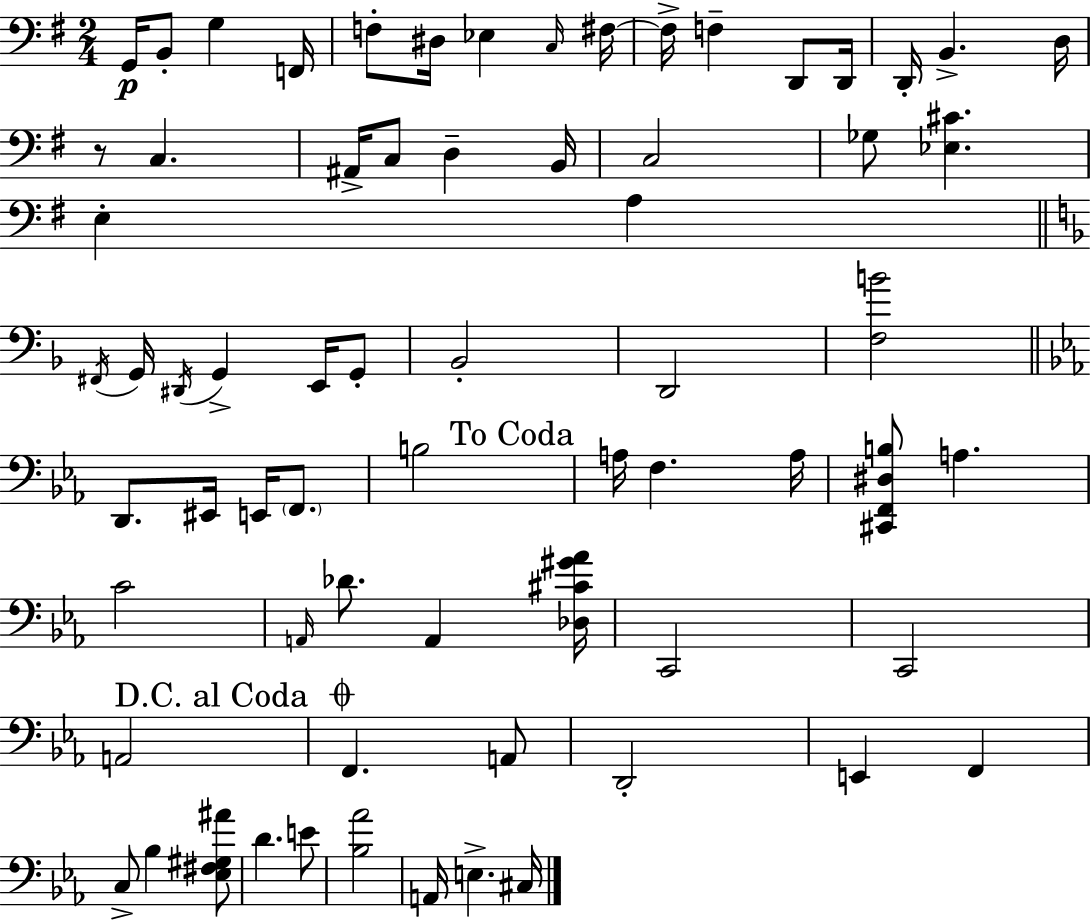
G2/s B2/e G3/q F2/s F3/e D#3/s Eb3/q {C3/s} F#3/s F#3/s F3/q D2/e D2/s D2/s B2/q. D3/s R/e C3/q. A#2/s C3/e D3/q B2/s C3/h Gb3/e [Eb3,C#4]/q. E3/q A3/q {F#2/s} G2/s {D#2/s} G2/q E2/s G2/e Bb2/h D2/h [F3,B4]/h D2/e. E#2/s E2/s F2/e. B3/h A3/s F3/q. A3/s [C#2,F2,D#3,B3]/e A3/q. C4/h {A2/s} Db4/e. A2/q [Db3,C#4,G#4,Ab4]/s C2/h C2/h A2/h F2/q. A2/e D2/h E2/q F2/q C3/e Bb3/q [Eb3,F#3,G#3,A#4]/e D4/q. E4/e [Bb3,Ab4]/h A2/s E3/q. C#3/s